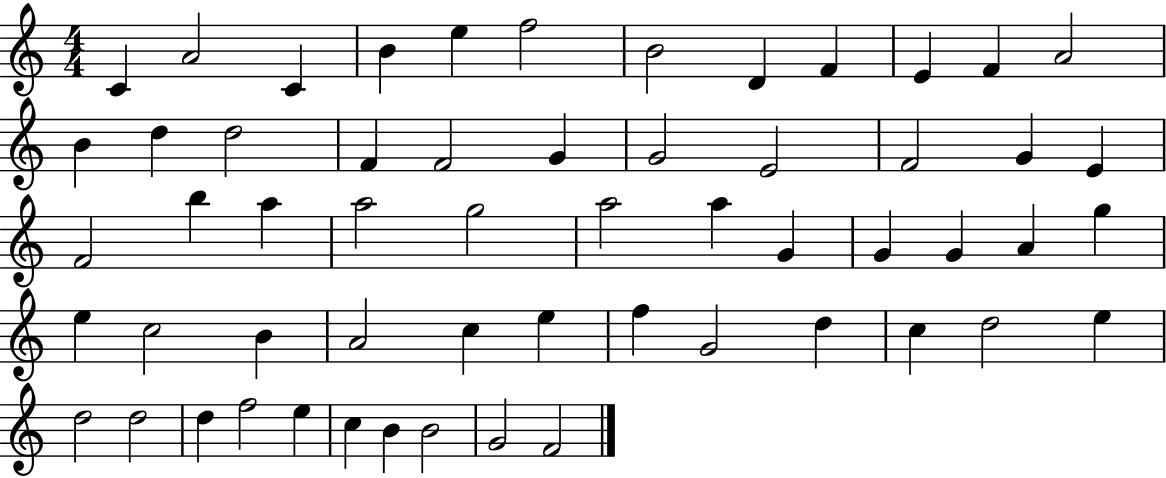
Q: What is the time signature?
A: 4/4